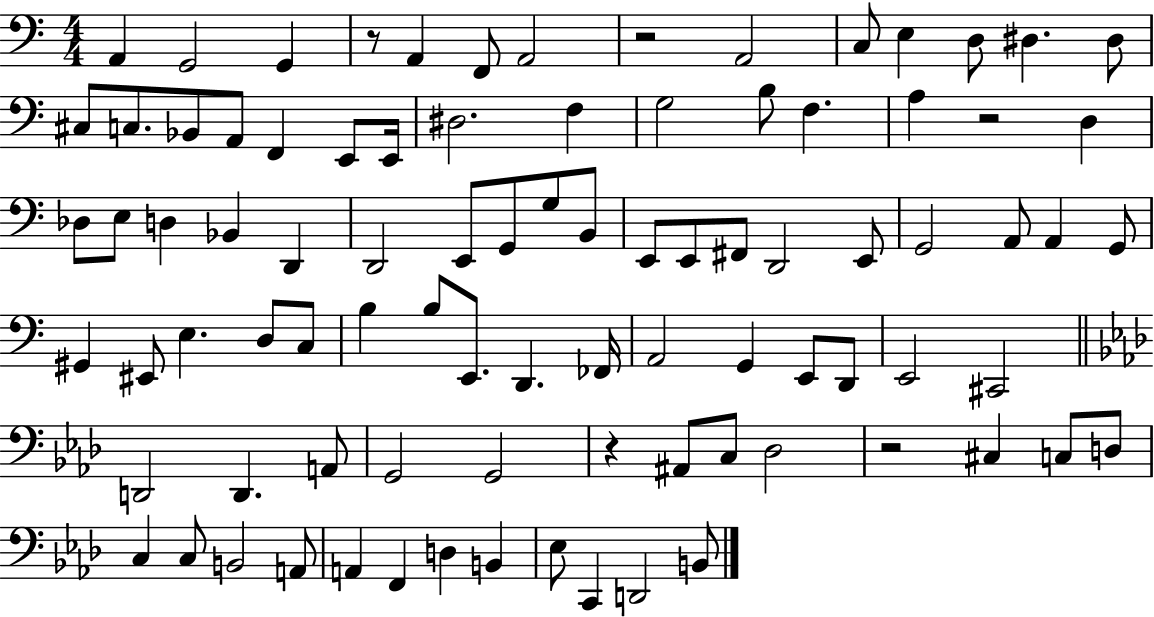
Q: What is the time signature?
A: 4/4